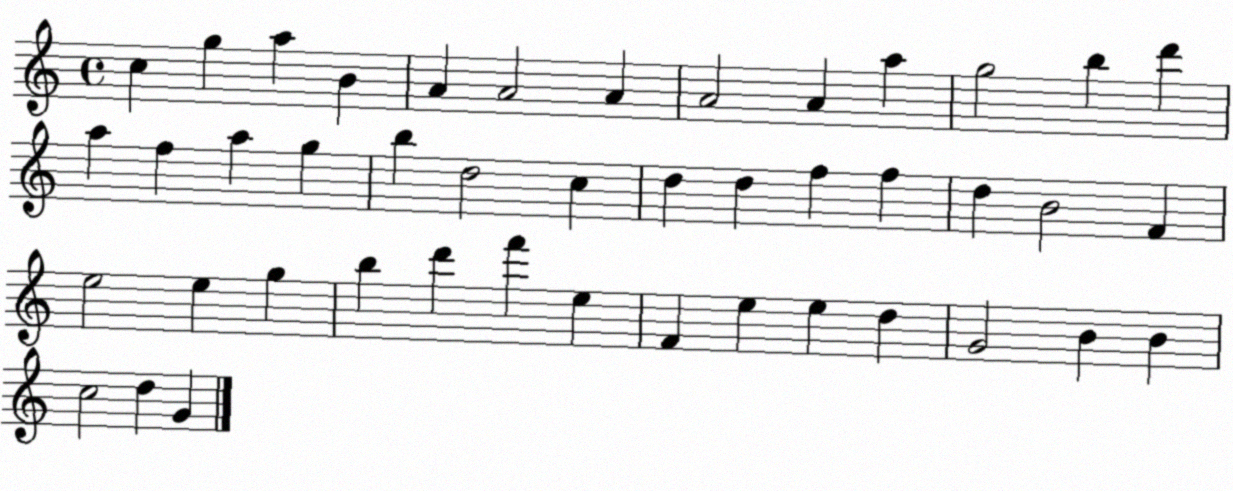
X:1
T:
M:C
L:1/8
K:C
c2 g2 a2 B2 | A2 A4 A2 | A4 A2 a2 | g4 b2 d'2 |
a2 f2 a2 g2 | b2 d4 c2 | d2 d2 f2 f2 | d2 B4 F2 |
e4 e2 g2 | b2 d'2 f'2 e2 | F2 e2 e2 d2 | G4 B2 B2 |
c4 d2 G2 |]